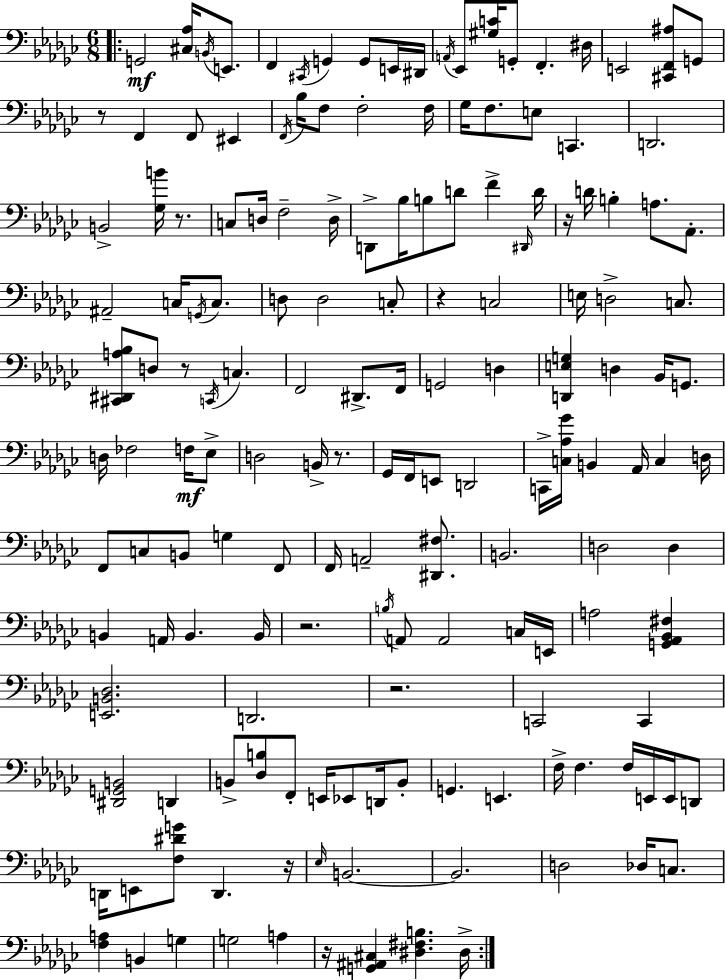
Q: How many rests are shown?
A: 10